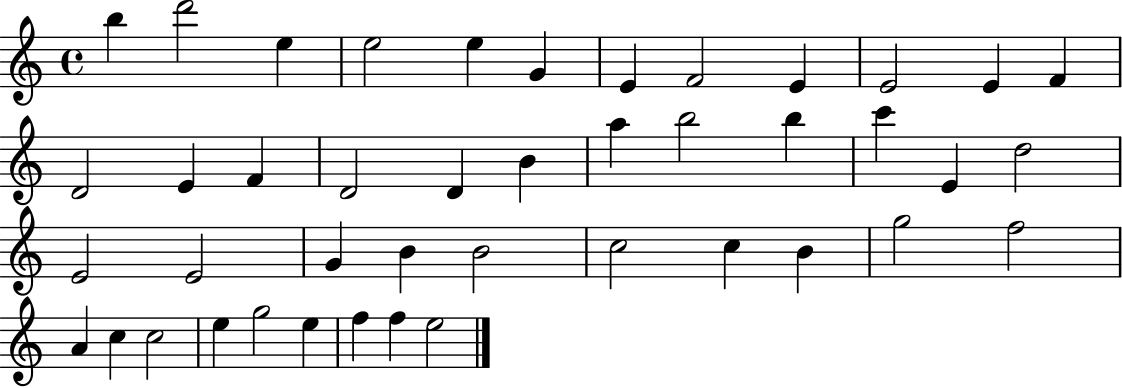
B5/q D6/h E5/q E5/h E5/q G4/q E4/q F4/h E4/q E4/h E4/q F4/q D4/h E4/q F4/q D4/h D4/q B4/q A5/q B5/h B5/q C6/q E4/q D5/h E4/h E4/h G4/q B4/q B4/h C5/h C5/q B4/q G5/h F5/h A4/q C5/q C5/h E5/q G5/h E5/q F5/q F5/q E5/h